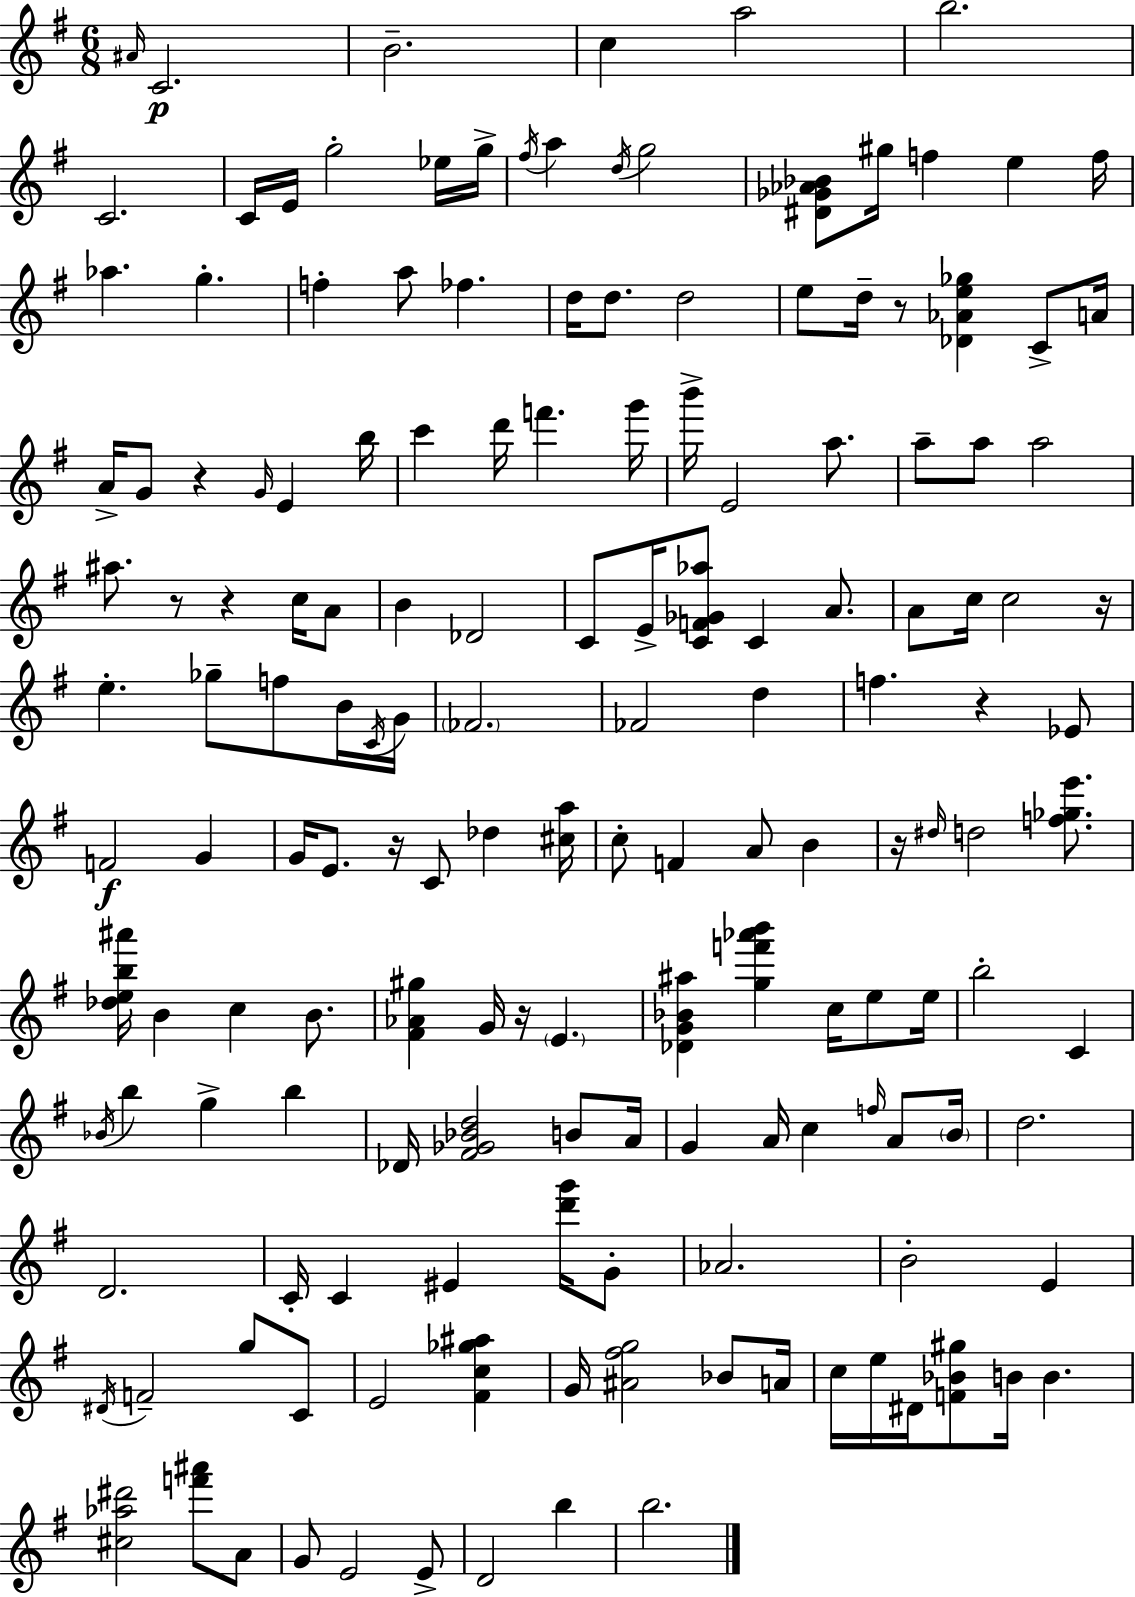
{A#4/s} C4/h. B4/h. C5/q A5/h B5/h. C4/h. C4/s E4/s G5/h Eb5/s G5/s {F#5/s} A5/q {D5/s} G5/h [D#4,Gb4,Ab4,Bb4]/e G#5/s F5/q E5/q F5/s Ab5/q. G5/q. F5/q A5/e Fb5/q. D5/s D5/e. D5/h E5/e D5/s R/e [Db4,Ab4,E5,Gb5]/q C4/e A4/s A4/s G4/e R/q {G4/s} E4/q B5/s C6/q D6/s F6/q. G6/s B6/s E4/h A5/e. A5/e A5/e A5/h A#5/e. R/e R/q C5/s A4/e B4/q Db4/h C4/e E4/s [C4,F4,Gb4,Ab5]/e C4/q A4/e. A4/e C5/s C5/h R/s E5/q. Gb5/e F5/e B4/s {C4/s} G4/s Fb4/h. Fb4/h D5/q F5/q. R/q Eb4/e F4/h G4/q G4/s E4/e. R/s C4/e Db5/q [C#5,A5]/s C5/e F4/q A4/e B4/q R/s {D#5/s} D5/h [F5,Gb5,E6]/e. [Db5,E5,B5,A#6]/s B4/q C5/q B4/e. [F#4,Ab4,G#5]/q G4/s R/s E4/q. [Db4,G4,Bb4,A#5]/q [G5,F6,Ab6,B6]/q C5/s E5/e E5/s B5/h C4/q {Bb4/s} B5/q G5/q B5/q Db4/s [F#4,Gb4,Bb4,D5]/h B4/e A4/s G4/q A4/s C5/q {F5/s} A4/e B4/s D5/h. D4/h. C4/s C4/q E#4/q [D6,G6]/s G4/e Ab4/h. B4/h E4/q {D#4/s} F4/h G5/e C4/e E4/h [F#4,C5,Gb5,A#5]/q G4/s [A#4,F#5,G5]/h Bb4/e A4/s C5/s E5/s D#4/s [F4,Bb4,G#5]/e B4/s B4/q. [C#5,Ab5,D#6]/h [F6,A#6]/e A4/e G4/e E4/h E4/e D4/h B5/q B5/h.